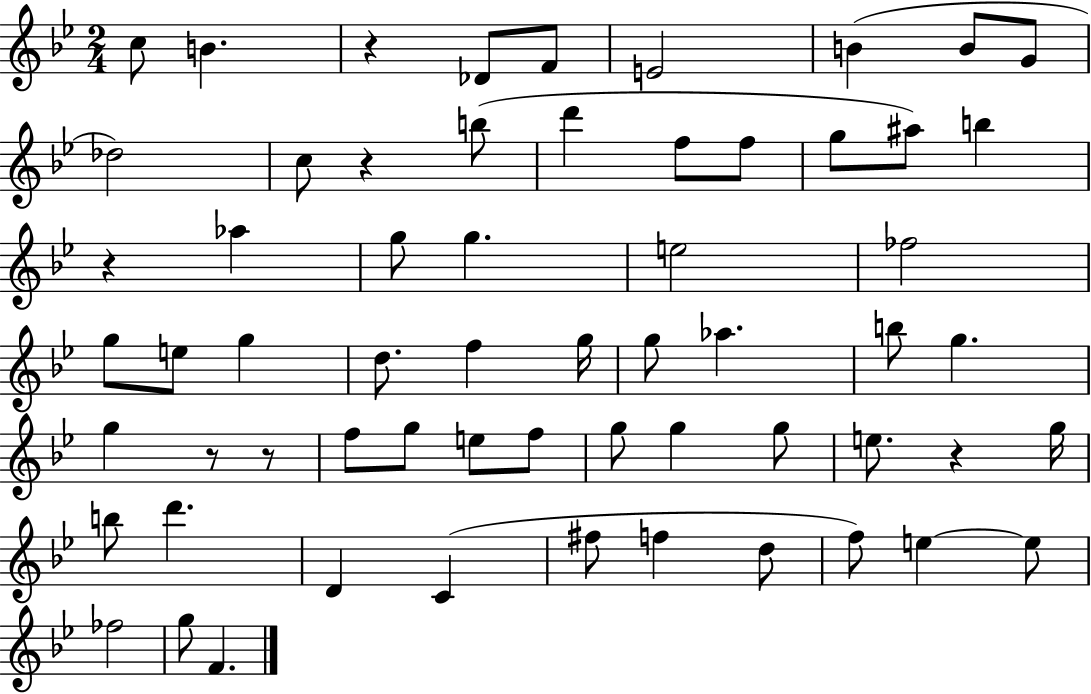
C5/e B4/q. R/q Db4/e F4/e E4/h B4/q B4/e G4/e Db5/h C5/e R/q B5/e D6/q F5/e F5/e G5/e A#5/e B5/q R/q Ab5/q G5/e G5/q. E5/h Fb5/h G5/e E5/e G5/q D5/e. F5/q G5/s G5/e Ab5/q. B5/e G5/q. G5/q R/e R/e F5/e G5/e E5/e F5/e G5/e G5/q G5/e E5/e. R/q G5/s B5/e D6/q. D4/q C4/q F#5/e F5/q D5/e F5/e E5/q E5/e Fb5/h G5/e F4/q.